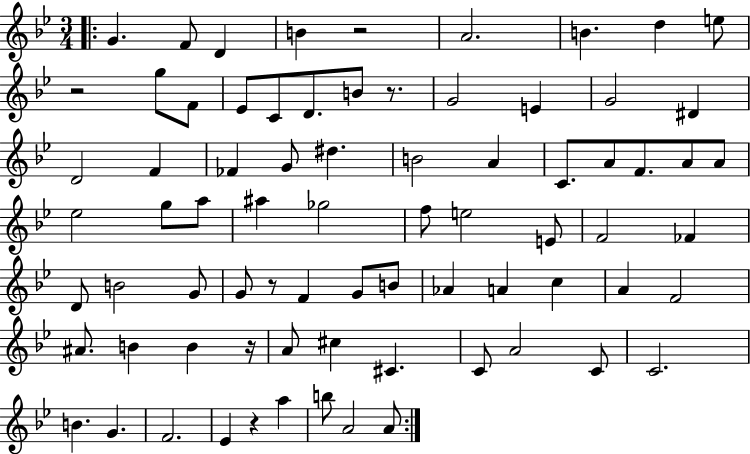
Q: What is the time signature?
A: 3/4